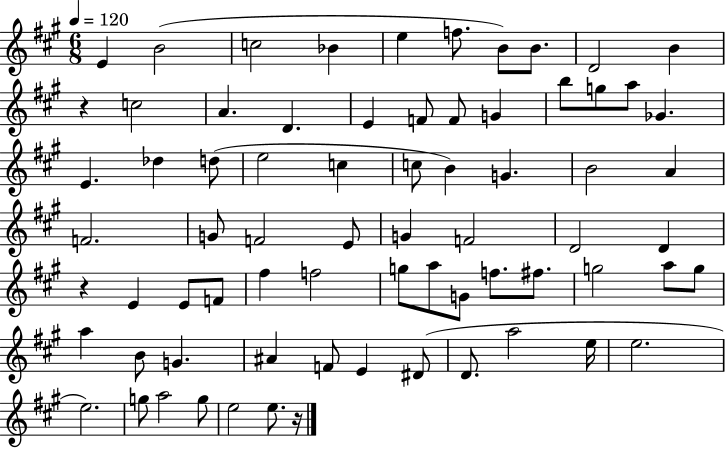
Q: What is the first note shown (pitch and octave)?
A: E4